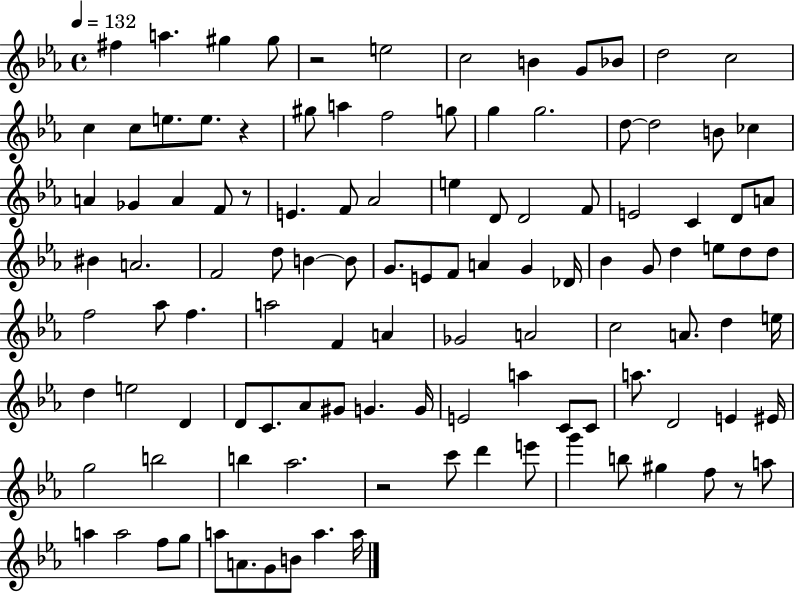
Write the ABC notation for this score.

X:1
T:
M:C
L:1/8
Q:1/4=132
K:Eb
^f2 =a3 ^g2 ^g | z4 =e4 | c4 =B2 G _B | d4 c4 |
c2 c =e3/2 =e3/2 z2 | ^g =a2 f4 =g | g2 g6 | d- d4 =B _c2 |
=A2 _G2 =A2 F z | =E3 F A4 | =e2 D D4 F | =E4 C2 D =A |
^B2 =A6 | F4 d =B2- =B | G3/2 =E F =A2 G2 _D/2 | B2 G d2 =e d d |
f4 a f3 | =a4 F2 =A2 | _G4 =A4 | c4 =A3/2 d2 =e/2 |
d2 =e4 D2 | D C3/2 A ^G =G3 =G/2 | =E4 =a2 C C | =a3/2 D4 =E2 ^E/2 |
g4 =b4 | =b2 a6 | z4 c' d'2 =e' | g'2 =b ^g2 f z =a |
=a2 =a4 f g | =a =A3/2 G =B =a3 =a/2 |]